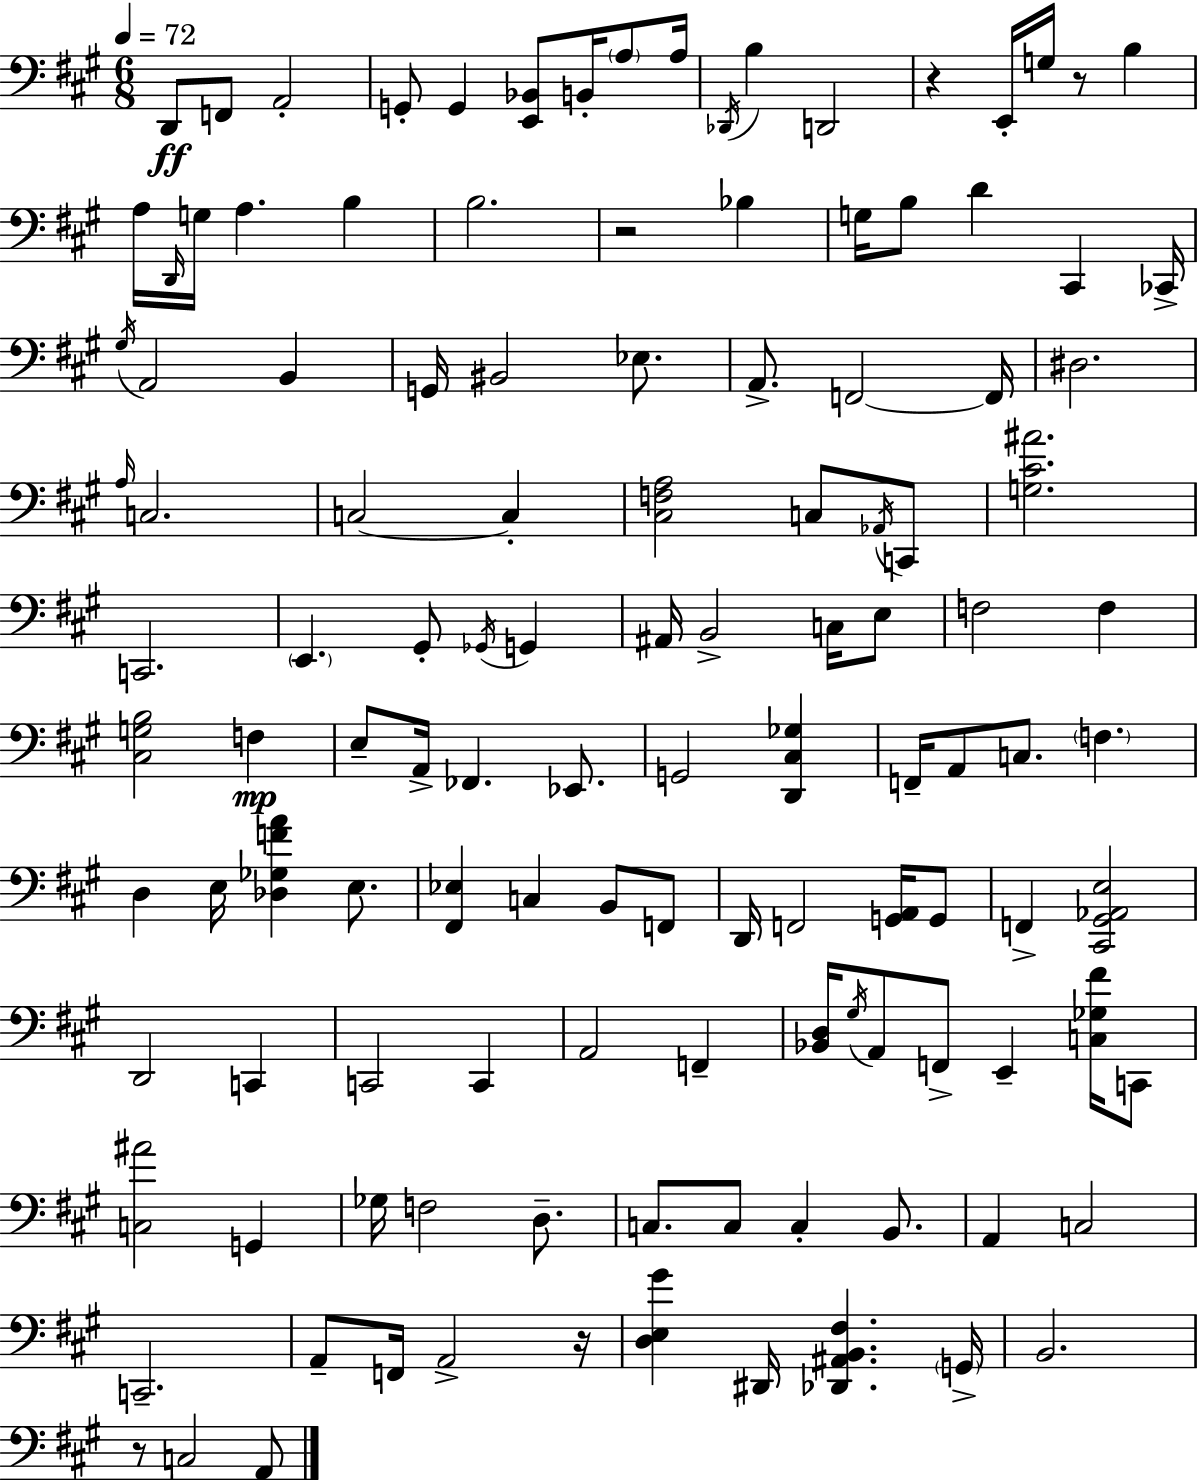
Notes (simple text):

D2/e F2/e A2/h G2/e G2/q [E2,Bb2]/e B2/s A3/e A3/s {Db2/s} B3/q D2/h R/q E2/s G3/s R/e B3/q A3/s {D2/s} G3/s A3/q. B3/q B3/h. R/h Bb3/q G3/s B3/e D4/q C#2/q Cb2/s {G#3/s} A2/h B2/q G2/s B#2/h Eb3/e. A2/e. F2/h F2/s D#3/h. {A3/s} C3/h. C3/h C3/q [C#3,F3,A3]/h C3/e {Ab2/s} C2/e [G3,C#4,A#4]/h. C2/h. E2/q. G#2/e {Gb2/s} G2/q A#2/s B2/h C3/s E3/e F3/h F3/q [C#3,G3,B3]/h F3/q E3/e A2/s Fb2/q. Eb2/e. G2/h [D2,C#3,Gb3]/q F2/s A2/e C3/e. F3/q. D3/q E3/s [Db3,Gb3,F4,A4]/q E3/e. [F#2,Eb3]/q C3/q B2/e F2/e D2/s F2/h [G2,A2]/s G2/e F2/q [C#2,G#2,Ab2,E3]/h D2/h C2/q C2/h C2/q A2/h F2/q [Bb2,D3]/s {G#3/s} A2/e F2/e E2/q [C3,Gb3,F#4]/s C2/e [C3,A#4]/h G2/q Gb3/s F3/h D3/e. C3/e. C3/e C3/q B2/e. A2/q C3/h C2/h. A2/e F2/s A2/h R/s [D3,E3,G#4]/q D#2/s [Db2,A#2,B2,F#3]/q. G2/s B2/h. R/e C3/h A2/e